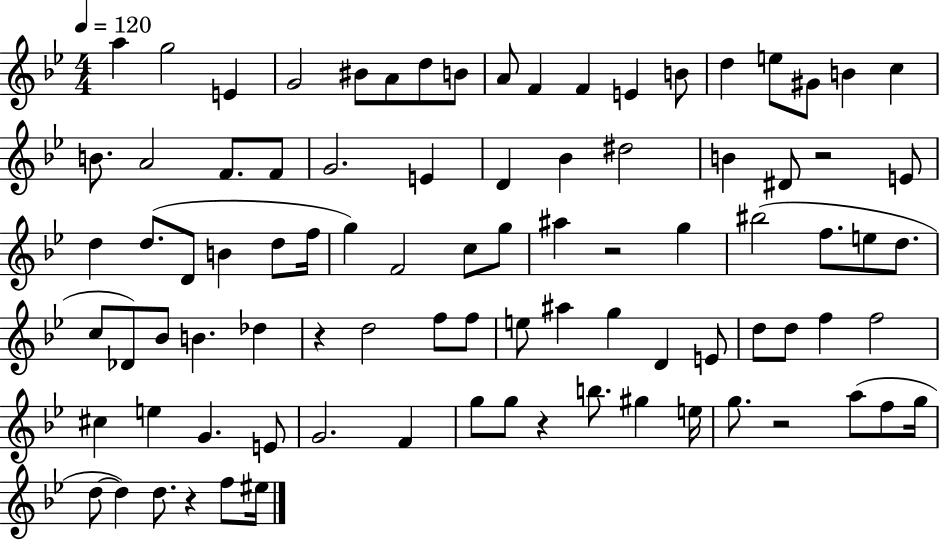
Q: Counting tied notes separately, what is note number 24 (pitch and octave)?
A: E4